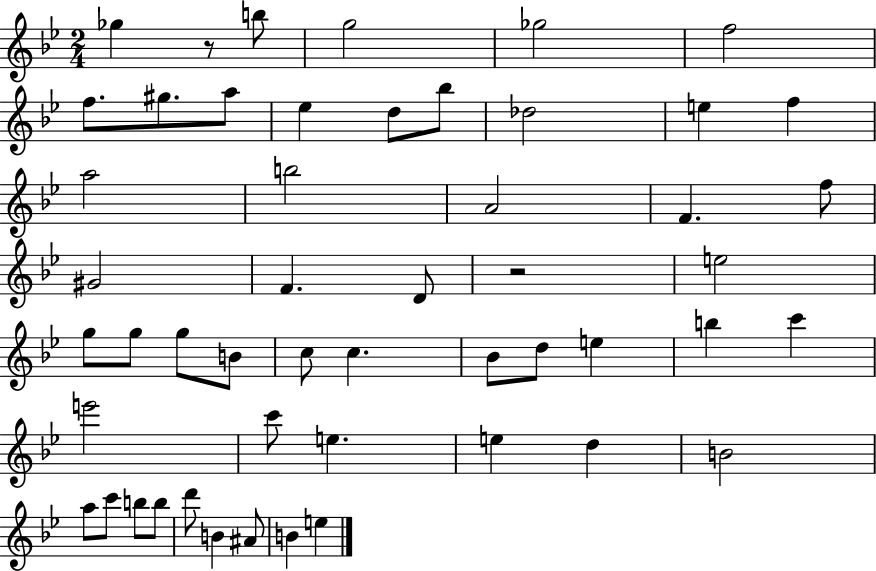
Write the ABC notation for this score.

X:1
T:
M:2/4
L:1/8
K:Bb
_g2 z =b | g4 | _g4 | f4 |
f3/2 ^g3/2 a | e2 d b | _d4 | =e2 f2 |
a4 | =b4 | A4 | F3 f |
^G4 | F3 D | z4 | =e4 |
g g g =B | c c3 | B d =e2 | =b2 c'2 |
=e'4 | c' =e3 | =e2 d2 | =B4 |
a c' =b =b | d' =B2 ^A | =B2 =e2 |]